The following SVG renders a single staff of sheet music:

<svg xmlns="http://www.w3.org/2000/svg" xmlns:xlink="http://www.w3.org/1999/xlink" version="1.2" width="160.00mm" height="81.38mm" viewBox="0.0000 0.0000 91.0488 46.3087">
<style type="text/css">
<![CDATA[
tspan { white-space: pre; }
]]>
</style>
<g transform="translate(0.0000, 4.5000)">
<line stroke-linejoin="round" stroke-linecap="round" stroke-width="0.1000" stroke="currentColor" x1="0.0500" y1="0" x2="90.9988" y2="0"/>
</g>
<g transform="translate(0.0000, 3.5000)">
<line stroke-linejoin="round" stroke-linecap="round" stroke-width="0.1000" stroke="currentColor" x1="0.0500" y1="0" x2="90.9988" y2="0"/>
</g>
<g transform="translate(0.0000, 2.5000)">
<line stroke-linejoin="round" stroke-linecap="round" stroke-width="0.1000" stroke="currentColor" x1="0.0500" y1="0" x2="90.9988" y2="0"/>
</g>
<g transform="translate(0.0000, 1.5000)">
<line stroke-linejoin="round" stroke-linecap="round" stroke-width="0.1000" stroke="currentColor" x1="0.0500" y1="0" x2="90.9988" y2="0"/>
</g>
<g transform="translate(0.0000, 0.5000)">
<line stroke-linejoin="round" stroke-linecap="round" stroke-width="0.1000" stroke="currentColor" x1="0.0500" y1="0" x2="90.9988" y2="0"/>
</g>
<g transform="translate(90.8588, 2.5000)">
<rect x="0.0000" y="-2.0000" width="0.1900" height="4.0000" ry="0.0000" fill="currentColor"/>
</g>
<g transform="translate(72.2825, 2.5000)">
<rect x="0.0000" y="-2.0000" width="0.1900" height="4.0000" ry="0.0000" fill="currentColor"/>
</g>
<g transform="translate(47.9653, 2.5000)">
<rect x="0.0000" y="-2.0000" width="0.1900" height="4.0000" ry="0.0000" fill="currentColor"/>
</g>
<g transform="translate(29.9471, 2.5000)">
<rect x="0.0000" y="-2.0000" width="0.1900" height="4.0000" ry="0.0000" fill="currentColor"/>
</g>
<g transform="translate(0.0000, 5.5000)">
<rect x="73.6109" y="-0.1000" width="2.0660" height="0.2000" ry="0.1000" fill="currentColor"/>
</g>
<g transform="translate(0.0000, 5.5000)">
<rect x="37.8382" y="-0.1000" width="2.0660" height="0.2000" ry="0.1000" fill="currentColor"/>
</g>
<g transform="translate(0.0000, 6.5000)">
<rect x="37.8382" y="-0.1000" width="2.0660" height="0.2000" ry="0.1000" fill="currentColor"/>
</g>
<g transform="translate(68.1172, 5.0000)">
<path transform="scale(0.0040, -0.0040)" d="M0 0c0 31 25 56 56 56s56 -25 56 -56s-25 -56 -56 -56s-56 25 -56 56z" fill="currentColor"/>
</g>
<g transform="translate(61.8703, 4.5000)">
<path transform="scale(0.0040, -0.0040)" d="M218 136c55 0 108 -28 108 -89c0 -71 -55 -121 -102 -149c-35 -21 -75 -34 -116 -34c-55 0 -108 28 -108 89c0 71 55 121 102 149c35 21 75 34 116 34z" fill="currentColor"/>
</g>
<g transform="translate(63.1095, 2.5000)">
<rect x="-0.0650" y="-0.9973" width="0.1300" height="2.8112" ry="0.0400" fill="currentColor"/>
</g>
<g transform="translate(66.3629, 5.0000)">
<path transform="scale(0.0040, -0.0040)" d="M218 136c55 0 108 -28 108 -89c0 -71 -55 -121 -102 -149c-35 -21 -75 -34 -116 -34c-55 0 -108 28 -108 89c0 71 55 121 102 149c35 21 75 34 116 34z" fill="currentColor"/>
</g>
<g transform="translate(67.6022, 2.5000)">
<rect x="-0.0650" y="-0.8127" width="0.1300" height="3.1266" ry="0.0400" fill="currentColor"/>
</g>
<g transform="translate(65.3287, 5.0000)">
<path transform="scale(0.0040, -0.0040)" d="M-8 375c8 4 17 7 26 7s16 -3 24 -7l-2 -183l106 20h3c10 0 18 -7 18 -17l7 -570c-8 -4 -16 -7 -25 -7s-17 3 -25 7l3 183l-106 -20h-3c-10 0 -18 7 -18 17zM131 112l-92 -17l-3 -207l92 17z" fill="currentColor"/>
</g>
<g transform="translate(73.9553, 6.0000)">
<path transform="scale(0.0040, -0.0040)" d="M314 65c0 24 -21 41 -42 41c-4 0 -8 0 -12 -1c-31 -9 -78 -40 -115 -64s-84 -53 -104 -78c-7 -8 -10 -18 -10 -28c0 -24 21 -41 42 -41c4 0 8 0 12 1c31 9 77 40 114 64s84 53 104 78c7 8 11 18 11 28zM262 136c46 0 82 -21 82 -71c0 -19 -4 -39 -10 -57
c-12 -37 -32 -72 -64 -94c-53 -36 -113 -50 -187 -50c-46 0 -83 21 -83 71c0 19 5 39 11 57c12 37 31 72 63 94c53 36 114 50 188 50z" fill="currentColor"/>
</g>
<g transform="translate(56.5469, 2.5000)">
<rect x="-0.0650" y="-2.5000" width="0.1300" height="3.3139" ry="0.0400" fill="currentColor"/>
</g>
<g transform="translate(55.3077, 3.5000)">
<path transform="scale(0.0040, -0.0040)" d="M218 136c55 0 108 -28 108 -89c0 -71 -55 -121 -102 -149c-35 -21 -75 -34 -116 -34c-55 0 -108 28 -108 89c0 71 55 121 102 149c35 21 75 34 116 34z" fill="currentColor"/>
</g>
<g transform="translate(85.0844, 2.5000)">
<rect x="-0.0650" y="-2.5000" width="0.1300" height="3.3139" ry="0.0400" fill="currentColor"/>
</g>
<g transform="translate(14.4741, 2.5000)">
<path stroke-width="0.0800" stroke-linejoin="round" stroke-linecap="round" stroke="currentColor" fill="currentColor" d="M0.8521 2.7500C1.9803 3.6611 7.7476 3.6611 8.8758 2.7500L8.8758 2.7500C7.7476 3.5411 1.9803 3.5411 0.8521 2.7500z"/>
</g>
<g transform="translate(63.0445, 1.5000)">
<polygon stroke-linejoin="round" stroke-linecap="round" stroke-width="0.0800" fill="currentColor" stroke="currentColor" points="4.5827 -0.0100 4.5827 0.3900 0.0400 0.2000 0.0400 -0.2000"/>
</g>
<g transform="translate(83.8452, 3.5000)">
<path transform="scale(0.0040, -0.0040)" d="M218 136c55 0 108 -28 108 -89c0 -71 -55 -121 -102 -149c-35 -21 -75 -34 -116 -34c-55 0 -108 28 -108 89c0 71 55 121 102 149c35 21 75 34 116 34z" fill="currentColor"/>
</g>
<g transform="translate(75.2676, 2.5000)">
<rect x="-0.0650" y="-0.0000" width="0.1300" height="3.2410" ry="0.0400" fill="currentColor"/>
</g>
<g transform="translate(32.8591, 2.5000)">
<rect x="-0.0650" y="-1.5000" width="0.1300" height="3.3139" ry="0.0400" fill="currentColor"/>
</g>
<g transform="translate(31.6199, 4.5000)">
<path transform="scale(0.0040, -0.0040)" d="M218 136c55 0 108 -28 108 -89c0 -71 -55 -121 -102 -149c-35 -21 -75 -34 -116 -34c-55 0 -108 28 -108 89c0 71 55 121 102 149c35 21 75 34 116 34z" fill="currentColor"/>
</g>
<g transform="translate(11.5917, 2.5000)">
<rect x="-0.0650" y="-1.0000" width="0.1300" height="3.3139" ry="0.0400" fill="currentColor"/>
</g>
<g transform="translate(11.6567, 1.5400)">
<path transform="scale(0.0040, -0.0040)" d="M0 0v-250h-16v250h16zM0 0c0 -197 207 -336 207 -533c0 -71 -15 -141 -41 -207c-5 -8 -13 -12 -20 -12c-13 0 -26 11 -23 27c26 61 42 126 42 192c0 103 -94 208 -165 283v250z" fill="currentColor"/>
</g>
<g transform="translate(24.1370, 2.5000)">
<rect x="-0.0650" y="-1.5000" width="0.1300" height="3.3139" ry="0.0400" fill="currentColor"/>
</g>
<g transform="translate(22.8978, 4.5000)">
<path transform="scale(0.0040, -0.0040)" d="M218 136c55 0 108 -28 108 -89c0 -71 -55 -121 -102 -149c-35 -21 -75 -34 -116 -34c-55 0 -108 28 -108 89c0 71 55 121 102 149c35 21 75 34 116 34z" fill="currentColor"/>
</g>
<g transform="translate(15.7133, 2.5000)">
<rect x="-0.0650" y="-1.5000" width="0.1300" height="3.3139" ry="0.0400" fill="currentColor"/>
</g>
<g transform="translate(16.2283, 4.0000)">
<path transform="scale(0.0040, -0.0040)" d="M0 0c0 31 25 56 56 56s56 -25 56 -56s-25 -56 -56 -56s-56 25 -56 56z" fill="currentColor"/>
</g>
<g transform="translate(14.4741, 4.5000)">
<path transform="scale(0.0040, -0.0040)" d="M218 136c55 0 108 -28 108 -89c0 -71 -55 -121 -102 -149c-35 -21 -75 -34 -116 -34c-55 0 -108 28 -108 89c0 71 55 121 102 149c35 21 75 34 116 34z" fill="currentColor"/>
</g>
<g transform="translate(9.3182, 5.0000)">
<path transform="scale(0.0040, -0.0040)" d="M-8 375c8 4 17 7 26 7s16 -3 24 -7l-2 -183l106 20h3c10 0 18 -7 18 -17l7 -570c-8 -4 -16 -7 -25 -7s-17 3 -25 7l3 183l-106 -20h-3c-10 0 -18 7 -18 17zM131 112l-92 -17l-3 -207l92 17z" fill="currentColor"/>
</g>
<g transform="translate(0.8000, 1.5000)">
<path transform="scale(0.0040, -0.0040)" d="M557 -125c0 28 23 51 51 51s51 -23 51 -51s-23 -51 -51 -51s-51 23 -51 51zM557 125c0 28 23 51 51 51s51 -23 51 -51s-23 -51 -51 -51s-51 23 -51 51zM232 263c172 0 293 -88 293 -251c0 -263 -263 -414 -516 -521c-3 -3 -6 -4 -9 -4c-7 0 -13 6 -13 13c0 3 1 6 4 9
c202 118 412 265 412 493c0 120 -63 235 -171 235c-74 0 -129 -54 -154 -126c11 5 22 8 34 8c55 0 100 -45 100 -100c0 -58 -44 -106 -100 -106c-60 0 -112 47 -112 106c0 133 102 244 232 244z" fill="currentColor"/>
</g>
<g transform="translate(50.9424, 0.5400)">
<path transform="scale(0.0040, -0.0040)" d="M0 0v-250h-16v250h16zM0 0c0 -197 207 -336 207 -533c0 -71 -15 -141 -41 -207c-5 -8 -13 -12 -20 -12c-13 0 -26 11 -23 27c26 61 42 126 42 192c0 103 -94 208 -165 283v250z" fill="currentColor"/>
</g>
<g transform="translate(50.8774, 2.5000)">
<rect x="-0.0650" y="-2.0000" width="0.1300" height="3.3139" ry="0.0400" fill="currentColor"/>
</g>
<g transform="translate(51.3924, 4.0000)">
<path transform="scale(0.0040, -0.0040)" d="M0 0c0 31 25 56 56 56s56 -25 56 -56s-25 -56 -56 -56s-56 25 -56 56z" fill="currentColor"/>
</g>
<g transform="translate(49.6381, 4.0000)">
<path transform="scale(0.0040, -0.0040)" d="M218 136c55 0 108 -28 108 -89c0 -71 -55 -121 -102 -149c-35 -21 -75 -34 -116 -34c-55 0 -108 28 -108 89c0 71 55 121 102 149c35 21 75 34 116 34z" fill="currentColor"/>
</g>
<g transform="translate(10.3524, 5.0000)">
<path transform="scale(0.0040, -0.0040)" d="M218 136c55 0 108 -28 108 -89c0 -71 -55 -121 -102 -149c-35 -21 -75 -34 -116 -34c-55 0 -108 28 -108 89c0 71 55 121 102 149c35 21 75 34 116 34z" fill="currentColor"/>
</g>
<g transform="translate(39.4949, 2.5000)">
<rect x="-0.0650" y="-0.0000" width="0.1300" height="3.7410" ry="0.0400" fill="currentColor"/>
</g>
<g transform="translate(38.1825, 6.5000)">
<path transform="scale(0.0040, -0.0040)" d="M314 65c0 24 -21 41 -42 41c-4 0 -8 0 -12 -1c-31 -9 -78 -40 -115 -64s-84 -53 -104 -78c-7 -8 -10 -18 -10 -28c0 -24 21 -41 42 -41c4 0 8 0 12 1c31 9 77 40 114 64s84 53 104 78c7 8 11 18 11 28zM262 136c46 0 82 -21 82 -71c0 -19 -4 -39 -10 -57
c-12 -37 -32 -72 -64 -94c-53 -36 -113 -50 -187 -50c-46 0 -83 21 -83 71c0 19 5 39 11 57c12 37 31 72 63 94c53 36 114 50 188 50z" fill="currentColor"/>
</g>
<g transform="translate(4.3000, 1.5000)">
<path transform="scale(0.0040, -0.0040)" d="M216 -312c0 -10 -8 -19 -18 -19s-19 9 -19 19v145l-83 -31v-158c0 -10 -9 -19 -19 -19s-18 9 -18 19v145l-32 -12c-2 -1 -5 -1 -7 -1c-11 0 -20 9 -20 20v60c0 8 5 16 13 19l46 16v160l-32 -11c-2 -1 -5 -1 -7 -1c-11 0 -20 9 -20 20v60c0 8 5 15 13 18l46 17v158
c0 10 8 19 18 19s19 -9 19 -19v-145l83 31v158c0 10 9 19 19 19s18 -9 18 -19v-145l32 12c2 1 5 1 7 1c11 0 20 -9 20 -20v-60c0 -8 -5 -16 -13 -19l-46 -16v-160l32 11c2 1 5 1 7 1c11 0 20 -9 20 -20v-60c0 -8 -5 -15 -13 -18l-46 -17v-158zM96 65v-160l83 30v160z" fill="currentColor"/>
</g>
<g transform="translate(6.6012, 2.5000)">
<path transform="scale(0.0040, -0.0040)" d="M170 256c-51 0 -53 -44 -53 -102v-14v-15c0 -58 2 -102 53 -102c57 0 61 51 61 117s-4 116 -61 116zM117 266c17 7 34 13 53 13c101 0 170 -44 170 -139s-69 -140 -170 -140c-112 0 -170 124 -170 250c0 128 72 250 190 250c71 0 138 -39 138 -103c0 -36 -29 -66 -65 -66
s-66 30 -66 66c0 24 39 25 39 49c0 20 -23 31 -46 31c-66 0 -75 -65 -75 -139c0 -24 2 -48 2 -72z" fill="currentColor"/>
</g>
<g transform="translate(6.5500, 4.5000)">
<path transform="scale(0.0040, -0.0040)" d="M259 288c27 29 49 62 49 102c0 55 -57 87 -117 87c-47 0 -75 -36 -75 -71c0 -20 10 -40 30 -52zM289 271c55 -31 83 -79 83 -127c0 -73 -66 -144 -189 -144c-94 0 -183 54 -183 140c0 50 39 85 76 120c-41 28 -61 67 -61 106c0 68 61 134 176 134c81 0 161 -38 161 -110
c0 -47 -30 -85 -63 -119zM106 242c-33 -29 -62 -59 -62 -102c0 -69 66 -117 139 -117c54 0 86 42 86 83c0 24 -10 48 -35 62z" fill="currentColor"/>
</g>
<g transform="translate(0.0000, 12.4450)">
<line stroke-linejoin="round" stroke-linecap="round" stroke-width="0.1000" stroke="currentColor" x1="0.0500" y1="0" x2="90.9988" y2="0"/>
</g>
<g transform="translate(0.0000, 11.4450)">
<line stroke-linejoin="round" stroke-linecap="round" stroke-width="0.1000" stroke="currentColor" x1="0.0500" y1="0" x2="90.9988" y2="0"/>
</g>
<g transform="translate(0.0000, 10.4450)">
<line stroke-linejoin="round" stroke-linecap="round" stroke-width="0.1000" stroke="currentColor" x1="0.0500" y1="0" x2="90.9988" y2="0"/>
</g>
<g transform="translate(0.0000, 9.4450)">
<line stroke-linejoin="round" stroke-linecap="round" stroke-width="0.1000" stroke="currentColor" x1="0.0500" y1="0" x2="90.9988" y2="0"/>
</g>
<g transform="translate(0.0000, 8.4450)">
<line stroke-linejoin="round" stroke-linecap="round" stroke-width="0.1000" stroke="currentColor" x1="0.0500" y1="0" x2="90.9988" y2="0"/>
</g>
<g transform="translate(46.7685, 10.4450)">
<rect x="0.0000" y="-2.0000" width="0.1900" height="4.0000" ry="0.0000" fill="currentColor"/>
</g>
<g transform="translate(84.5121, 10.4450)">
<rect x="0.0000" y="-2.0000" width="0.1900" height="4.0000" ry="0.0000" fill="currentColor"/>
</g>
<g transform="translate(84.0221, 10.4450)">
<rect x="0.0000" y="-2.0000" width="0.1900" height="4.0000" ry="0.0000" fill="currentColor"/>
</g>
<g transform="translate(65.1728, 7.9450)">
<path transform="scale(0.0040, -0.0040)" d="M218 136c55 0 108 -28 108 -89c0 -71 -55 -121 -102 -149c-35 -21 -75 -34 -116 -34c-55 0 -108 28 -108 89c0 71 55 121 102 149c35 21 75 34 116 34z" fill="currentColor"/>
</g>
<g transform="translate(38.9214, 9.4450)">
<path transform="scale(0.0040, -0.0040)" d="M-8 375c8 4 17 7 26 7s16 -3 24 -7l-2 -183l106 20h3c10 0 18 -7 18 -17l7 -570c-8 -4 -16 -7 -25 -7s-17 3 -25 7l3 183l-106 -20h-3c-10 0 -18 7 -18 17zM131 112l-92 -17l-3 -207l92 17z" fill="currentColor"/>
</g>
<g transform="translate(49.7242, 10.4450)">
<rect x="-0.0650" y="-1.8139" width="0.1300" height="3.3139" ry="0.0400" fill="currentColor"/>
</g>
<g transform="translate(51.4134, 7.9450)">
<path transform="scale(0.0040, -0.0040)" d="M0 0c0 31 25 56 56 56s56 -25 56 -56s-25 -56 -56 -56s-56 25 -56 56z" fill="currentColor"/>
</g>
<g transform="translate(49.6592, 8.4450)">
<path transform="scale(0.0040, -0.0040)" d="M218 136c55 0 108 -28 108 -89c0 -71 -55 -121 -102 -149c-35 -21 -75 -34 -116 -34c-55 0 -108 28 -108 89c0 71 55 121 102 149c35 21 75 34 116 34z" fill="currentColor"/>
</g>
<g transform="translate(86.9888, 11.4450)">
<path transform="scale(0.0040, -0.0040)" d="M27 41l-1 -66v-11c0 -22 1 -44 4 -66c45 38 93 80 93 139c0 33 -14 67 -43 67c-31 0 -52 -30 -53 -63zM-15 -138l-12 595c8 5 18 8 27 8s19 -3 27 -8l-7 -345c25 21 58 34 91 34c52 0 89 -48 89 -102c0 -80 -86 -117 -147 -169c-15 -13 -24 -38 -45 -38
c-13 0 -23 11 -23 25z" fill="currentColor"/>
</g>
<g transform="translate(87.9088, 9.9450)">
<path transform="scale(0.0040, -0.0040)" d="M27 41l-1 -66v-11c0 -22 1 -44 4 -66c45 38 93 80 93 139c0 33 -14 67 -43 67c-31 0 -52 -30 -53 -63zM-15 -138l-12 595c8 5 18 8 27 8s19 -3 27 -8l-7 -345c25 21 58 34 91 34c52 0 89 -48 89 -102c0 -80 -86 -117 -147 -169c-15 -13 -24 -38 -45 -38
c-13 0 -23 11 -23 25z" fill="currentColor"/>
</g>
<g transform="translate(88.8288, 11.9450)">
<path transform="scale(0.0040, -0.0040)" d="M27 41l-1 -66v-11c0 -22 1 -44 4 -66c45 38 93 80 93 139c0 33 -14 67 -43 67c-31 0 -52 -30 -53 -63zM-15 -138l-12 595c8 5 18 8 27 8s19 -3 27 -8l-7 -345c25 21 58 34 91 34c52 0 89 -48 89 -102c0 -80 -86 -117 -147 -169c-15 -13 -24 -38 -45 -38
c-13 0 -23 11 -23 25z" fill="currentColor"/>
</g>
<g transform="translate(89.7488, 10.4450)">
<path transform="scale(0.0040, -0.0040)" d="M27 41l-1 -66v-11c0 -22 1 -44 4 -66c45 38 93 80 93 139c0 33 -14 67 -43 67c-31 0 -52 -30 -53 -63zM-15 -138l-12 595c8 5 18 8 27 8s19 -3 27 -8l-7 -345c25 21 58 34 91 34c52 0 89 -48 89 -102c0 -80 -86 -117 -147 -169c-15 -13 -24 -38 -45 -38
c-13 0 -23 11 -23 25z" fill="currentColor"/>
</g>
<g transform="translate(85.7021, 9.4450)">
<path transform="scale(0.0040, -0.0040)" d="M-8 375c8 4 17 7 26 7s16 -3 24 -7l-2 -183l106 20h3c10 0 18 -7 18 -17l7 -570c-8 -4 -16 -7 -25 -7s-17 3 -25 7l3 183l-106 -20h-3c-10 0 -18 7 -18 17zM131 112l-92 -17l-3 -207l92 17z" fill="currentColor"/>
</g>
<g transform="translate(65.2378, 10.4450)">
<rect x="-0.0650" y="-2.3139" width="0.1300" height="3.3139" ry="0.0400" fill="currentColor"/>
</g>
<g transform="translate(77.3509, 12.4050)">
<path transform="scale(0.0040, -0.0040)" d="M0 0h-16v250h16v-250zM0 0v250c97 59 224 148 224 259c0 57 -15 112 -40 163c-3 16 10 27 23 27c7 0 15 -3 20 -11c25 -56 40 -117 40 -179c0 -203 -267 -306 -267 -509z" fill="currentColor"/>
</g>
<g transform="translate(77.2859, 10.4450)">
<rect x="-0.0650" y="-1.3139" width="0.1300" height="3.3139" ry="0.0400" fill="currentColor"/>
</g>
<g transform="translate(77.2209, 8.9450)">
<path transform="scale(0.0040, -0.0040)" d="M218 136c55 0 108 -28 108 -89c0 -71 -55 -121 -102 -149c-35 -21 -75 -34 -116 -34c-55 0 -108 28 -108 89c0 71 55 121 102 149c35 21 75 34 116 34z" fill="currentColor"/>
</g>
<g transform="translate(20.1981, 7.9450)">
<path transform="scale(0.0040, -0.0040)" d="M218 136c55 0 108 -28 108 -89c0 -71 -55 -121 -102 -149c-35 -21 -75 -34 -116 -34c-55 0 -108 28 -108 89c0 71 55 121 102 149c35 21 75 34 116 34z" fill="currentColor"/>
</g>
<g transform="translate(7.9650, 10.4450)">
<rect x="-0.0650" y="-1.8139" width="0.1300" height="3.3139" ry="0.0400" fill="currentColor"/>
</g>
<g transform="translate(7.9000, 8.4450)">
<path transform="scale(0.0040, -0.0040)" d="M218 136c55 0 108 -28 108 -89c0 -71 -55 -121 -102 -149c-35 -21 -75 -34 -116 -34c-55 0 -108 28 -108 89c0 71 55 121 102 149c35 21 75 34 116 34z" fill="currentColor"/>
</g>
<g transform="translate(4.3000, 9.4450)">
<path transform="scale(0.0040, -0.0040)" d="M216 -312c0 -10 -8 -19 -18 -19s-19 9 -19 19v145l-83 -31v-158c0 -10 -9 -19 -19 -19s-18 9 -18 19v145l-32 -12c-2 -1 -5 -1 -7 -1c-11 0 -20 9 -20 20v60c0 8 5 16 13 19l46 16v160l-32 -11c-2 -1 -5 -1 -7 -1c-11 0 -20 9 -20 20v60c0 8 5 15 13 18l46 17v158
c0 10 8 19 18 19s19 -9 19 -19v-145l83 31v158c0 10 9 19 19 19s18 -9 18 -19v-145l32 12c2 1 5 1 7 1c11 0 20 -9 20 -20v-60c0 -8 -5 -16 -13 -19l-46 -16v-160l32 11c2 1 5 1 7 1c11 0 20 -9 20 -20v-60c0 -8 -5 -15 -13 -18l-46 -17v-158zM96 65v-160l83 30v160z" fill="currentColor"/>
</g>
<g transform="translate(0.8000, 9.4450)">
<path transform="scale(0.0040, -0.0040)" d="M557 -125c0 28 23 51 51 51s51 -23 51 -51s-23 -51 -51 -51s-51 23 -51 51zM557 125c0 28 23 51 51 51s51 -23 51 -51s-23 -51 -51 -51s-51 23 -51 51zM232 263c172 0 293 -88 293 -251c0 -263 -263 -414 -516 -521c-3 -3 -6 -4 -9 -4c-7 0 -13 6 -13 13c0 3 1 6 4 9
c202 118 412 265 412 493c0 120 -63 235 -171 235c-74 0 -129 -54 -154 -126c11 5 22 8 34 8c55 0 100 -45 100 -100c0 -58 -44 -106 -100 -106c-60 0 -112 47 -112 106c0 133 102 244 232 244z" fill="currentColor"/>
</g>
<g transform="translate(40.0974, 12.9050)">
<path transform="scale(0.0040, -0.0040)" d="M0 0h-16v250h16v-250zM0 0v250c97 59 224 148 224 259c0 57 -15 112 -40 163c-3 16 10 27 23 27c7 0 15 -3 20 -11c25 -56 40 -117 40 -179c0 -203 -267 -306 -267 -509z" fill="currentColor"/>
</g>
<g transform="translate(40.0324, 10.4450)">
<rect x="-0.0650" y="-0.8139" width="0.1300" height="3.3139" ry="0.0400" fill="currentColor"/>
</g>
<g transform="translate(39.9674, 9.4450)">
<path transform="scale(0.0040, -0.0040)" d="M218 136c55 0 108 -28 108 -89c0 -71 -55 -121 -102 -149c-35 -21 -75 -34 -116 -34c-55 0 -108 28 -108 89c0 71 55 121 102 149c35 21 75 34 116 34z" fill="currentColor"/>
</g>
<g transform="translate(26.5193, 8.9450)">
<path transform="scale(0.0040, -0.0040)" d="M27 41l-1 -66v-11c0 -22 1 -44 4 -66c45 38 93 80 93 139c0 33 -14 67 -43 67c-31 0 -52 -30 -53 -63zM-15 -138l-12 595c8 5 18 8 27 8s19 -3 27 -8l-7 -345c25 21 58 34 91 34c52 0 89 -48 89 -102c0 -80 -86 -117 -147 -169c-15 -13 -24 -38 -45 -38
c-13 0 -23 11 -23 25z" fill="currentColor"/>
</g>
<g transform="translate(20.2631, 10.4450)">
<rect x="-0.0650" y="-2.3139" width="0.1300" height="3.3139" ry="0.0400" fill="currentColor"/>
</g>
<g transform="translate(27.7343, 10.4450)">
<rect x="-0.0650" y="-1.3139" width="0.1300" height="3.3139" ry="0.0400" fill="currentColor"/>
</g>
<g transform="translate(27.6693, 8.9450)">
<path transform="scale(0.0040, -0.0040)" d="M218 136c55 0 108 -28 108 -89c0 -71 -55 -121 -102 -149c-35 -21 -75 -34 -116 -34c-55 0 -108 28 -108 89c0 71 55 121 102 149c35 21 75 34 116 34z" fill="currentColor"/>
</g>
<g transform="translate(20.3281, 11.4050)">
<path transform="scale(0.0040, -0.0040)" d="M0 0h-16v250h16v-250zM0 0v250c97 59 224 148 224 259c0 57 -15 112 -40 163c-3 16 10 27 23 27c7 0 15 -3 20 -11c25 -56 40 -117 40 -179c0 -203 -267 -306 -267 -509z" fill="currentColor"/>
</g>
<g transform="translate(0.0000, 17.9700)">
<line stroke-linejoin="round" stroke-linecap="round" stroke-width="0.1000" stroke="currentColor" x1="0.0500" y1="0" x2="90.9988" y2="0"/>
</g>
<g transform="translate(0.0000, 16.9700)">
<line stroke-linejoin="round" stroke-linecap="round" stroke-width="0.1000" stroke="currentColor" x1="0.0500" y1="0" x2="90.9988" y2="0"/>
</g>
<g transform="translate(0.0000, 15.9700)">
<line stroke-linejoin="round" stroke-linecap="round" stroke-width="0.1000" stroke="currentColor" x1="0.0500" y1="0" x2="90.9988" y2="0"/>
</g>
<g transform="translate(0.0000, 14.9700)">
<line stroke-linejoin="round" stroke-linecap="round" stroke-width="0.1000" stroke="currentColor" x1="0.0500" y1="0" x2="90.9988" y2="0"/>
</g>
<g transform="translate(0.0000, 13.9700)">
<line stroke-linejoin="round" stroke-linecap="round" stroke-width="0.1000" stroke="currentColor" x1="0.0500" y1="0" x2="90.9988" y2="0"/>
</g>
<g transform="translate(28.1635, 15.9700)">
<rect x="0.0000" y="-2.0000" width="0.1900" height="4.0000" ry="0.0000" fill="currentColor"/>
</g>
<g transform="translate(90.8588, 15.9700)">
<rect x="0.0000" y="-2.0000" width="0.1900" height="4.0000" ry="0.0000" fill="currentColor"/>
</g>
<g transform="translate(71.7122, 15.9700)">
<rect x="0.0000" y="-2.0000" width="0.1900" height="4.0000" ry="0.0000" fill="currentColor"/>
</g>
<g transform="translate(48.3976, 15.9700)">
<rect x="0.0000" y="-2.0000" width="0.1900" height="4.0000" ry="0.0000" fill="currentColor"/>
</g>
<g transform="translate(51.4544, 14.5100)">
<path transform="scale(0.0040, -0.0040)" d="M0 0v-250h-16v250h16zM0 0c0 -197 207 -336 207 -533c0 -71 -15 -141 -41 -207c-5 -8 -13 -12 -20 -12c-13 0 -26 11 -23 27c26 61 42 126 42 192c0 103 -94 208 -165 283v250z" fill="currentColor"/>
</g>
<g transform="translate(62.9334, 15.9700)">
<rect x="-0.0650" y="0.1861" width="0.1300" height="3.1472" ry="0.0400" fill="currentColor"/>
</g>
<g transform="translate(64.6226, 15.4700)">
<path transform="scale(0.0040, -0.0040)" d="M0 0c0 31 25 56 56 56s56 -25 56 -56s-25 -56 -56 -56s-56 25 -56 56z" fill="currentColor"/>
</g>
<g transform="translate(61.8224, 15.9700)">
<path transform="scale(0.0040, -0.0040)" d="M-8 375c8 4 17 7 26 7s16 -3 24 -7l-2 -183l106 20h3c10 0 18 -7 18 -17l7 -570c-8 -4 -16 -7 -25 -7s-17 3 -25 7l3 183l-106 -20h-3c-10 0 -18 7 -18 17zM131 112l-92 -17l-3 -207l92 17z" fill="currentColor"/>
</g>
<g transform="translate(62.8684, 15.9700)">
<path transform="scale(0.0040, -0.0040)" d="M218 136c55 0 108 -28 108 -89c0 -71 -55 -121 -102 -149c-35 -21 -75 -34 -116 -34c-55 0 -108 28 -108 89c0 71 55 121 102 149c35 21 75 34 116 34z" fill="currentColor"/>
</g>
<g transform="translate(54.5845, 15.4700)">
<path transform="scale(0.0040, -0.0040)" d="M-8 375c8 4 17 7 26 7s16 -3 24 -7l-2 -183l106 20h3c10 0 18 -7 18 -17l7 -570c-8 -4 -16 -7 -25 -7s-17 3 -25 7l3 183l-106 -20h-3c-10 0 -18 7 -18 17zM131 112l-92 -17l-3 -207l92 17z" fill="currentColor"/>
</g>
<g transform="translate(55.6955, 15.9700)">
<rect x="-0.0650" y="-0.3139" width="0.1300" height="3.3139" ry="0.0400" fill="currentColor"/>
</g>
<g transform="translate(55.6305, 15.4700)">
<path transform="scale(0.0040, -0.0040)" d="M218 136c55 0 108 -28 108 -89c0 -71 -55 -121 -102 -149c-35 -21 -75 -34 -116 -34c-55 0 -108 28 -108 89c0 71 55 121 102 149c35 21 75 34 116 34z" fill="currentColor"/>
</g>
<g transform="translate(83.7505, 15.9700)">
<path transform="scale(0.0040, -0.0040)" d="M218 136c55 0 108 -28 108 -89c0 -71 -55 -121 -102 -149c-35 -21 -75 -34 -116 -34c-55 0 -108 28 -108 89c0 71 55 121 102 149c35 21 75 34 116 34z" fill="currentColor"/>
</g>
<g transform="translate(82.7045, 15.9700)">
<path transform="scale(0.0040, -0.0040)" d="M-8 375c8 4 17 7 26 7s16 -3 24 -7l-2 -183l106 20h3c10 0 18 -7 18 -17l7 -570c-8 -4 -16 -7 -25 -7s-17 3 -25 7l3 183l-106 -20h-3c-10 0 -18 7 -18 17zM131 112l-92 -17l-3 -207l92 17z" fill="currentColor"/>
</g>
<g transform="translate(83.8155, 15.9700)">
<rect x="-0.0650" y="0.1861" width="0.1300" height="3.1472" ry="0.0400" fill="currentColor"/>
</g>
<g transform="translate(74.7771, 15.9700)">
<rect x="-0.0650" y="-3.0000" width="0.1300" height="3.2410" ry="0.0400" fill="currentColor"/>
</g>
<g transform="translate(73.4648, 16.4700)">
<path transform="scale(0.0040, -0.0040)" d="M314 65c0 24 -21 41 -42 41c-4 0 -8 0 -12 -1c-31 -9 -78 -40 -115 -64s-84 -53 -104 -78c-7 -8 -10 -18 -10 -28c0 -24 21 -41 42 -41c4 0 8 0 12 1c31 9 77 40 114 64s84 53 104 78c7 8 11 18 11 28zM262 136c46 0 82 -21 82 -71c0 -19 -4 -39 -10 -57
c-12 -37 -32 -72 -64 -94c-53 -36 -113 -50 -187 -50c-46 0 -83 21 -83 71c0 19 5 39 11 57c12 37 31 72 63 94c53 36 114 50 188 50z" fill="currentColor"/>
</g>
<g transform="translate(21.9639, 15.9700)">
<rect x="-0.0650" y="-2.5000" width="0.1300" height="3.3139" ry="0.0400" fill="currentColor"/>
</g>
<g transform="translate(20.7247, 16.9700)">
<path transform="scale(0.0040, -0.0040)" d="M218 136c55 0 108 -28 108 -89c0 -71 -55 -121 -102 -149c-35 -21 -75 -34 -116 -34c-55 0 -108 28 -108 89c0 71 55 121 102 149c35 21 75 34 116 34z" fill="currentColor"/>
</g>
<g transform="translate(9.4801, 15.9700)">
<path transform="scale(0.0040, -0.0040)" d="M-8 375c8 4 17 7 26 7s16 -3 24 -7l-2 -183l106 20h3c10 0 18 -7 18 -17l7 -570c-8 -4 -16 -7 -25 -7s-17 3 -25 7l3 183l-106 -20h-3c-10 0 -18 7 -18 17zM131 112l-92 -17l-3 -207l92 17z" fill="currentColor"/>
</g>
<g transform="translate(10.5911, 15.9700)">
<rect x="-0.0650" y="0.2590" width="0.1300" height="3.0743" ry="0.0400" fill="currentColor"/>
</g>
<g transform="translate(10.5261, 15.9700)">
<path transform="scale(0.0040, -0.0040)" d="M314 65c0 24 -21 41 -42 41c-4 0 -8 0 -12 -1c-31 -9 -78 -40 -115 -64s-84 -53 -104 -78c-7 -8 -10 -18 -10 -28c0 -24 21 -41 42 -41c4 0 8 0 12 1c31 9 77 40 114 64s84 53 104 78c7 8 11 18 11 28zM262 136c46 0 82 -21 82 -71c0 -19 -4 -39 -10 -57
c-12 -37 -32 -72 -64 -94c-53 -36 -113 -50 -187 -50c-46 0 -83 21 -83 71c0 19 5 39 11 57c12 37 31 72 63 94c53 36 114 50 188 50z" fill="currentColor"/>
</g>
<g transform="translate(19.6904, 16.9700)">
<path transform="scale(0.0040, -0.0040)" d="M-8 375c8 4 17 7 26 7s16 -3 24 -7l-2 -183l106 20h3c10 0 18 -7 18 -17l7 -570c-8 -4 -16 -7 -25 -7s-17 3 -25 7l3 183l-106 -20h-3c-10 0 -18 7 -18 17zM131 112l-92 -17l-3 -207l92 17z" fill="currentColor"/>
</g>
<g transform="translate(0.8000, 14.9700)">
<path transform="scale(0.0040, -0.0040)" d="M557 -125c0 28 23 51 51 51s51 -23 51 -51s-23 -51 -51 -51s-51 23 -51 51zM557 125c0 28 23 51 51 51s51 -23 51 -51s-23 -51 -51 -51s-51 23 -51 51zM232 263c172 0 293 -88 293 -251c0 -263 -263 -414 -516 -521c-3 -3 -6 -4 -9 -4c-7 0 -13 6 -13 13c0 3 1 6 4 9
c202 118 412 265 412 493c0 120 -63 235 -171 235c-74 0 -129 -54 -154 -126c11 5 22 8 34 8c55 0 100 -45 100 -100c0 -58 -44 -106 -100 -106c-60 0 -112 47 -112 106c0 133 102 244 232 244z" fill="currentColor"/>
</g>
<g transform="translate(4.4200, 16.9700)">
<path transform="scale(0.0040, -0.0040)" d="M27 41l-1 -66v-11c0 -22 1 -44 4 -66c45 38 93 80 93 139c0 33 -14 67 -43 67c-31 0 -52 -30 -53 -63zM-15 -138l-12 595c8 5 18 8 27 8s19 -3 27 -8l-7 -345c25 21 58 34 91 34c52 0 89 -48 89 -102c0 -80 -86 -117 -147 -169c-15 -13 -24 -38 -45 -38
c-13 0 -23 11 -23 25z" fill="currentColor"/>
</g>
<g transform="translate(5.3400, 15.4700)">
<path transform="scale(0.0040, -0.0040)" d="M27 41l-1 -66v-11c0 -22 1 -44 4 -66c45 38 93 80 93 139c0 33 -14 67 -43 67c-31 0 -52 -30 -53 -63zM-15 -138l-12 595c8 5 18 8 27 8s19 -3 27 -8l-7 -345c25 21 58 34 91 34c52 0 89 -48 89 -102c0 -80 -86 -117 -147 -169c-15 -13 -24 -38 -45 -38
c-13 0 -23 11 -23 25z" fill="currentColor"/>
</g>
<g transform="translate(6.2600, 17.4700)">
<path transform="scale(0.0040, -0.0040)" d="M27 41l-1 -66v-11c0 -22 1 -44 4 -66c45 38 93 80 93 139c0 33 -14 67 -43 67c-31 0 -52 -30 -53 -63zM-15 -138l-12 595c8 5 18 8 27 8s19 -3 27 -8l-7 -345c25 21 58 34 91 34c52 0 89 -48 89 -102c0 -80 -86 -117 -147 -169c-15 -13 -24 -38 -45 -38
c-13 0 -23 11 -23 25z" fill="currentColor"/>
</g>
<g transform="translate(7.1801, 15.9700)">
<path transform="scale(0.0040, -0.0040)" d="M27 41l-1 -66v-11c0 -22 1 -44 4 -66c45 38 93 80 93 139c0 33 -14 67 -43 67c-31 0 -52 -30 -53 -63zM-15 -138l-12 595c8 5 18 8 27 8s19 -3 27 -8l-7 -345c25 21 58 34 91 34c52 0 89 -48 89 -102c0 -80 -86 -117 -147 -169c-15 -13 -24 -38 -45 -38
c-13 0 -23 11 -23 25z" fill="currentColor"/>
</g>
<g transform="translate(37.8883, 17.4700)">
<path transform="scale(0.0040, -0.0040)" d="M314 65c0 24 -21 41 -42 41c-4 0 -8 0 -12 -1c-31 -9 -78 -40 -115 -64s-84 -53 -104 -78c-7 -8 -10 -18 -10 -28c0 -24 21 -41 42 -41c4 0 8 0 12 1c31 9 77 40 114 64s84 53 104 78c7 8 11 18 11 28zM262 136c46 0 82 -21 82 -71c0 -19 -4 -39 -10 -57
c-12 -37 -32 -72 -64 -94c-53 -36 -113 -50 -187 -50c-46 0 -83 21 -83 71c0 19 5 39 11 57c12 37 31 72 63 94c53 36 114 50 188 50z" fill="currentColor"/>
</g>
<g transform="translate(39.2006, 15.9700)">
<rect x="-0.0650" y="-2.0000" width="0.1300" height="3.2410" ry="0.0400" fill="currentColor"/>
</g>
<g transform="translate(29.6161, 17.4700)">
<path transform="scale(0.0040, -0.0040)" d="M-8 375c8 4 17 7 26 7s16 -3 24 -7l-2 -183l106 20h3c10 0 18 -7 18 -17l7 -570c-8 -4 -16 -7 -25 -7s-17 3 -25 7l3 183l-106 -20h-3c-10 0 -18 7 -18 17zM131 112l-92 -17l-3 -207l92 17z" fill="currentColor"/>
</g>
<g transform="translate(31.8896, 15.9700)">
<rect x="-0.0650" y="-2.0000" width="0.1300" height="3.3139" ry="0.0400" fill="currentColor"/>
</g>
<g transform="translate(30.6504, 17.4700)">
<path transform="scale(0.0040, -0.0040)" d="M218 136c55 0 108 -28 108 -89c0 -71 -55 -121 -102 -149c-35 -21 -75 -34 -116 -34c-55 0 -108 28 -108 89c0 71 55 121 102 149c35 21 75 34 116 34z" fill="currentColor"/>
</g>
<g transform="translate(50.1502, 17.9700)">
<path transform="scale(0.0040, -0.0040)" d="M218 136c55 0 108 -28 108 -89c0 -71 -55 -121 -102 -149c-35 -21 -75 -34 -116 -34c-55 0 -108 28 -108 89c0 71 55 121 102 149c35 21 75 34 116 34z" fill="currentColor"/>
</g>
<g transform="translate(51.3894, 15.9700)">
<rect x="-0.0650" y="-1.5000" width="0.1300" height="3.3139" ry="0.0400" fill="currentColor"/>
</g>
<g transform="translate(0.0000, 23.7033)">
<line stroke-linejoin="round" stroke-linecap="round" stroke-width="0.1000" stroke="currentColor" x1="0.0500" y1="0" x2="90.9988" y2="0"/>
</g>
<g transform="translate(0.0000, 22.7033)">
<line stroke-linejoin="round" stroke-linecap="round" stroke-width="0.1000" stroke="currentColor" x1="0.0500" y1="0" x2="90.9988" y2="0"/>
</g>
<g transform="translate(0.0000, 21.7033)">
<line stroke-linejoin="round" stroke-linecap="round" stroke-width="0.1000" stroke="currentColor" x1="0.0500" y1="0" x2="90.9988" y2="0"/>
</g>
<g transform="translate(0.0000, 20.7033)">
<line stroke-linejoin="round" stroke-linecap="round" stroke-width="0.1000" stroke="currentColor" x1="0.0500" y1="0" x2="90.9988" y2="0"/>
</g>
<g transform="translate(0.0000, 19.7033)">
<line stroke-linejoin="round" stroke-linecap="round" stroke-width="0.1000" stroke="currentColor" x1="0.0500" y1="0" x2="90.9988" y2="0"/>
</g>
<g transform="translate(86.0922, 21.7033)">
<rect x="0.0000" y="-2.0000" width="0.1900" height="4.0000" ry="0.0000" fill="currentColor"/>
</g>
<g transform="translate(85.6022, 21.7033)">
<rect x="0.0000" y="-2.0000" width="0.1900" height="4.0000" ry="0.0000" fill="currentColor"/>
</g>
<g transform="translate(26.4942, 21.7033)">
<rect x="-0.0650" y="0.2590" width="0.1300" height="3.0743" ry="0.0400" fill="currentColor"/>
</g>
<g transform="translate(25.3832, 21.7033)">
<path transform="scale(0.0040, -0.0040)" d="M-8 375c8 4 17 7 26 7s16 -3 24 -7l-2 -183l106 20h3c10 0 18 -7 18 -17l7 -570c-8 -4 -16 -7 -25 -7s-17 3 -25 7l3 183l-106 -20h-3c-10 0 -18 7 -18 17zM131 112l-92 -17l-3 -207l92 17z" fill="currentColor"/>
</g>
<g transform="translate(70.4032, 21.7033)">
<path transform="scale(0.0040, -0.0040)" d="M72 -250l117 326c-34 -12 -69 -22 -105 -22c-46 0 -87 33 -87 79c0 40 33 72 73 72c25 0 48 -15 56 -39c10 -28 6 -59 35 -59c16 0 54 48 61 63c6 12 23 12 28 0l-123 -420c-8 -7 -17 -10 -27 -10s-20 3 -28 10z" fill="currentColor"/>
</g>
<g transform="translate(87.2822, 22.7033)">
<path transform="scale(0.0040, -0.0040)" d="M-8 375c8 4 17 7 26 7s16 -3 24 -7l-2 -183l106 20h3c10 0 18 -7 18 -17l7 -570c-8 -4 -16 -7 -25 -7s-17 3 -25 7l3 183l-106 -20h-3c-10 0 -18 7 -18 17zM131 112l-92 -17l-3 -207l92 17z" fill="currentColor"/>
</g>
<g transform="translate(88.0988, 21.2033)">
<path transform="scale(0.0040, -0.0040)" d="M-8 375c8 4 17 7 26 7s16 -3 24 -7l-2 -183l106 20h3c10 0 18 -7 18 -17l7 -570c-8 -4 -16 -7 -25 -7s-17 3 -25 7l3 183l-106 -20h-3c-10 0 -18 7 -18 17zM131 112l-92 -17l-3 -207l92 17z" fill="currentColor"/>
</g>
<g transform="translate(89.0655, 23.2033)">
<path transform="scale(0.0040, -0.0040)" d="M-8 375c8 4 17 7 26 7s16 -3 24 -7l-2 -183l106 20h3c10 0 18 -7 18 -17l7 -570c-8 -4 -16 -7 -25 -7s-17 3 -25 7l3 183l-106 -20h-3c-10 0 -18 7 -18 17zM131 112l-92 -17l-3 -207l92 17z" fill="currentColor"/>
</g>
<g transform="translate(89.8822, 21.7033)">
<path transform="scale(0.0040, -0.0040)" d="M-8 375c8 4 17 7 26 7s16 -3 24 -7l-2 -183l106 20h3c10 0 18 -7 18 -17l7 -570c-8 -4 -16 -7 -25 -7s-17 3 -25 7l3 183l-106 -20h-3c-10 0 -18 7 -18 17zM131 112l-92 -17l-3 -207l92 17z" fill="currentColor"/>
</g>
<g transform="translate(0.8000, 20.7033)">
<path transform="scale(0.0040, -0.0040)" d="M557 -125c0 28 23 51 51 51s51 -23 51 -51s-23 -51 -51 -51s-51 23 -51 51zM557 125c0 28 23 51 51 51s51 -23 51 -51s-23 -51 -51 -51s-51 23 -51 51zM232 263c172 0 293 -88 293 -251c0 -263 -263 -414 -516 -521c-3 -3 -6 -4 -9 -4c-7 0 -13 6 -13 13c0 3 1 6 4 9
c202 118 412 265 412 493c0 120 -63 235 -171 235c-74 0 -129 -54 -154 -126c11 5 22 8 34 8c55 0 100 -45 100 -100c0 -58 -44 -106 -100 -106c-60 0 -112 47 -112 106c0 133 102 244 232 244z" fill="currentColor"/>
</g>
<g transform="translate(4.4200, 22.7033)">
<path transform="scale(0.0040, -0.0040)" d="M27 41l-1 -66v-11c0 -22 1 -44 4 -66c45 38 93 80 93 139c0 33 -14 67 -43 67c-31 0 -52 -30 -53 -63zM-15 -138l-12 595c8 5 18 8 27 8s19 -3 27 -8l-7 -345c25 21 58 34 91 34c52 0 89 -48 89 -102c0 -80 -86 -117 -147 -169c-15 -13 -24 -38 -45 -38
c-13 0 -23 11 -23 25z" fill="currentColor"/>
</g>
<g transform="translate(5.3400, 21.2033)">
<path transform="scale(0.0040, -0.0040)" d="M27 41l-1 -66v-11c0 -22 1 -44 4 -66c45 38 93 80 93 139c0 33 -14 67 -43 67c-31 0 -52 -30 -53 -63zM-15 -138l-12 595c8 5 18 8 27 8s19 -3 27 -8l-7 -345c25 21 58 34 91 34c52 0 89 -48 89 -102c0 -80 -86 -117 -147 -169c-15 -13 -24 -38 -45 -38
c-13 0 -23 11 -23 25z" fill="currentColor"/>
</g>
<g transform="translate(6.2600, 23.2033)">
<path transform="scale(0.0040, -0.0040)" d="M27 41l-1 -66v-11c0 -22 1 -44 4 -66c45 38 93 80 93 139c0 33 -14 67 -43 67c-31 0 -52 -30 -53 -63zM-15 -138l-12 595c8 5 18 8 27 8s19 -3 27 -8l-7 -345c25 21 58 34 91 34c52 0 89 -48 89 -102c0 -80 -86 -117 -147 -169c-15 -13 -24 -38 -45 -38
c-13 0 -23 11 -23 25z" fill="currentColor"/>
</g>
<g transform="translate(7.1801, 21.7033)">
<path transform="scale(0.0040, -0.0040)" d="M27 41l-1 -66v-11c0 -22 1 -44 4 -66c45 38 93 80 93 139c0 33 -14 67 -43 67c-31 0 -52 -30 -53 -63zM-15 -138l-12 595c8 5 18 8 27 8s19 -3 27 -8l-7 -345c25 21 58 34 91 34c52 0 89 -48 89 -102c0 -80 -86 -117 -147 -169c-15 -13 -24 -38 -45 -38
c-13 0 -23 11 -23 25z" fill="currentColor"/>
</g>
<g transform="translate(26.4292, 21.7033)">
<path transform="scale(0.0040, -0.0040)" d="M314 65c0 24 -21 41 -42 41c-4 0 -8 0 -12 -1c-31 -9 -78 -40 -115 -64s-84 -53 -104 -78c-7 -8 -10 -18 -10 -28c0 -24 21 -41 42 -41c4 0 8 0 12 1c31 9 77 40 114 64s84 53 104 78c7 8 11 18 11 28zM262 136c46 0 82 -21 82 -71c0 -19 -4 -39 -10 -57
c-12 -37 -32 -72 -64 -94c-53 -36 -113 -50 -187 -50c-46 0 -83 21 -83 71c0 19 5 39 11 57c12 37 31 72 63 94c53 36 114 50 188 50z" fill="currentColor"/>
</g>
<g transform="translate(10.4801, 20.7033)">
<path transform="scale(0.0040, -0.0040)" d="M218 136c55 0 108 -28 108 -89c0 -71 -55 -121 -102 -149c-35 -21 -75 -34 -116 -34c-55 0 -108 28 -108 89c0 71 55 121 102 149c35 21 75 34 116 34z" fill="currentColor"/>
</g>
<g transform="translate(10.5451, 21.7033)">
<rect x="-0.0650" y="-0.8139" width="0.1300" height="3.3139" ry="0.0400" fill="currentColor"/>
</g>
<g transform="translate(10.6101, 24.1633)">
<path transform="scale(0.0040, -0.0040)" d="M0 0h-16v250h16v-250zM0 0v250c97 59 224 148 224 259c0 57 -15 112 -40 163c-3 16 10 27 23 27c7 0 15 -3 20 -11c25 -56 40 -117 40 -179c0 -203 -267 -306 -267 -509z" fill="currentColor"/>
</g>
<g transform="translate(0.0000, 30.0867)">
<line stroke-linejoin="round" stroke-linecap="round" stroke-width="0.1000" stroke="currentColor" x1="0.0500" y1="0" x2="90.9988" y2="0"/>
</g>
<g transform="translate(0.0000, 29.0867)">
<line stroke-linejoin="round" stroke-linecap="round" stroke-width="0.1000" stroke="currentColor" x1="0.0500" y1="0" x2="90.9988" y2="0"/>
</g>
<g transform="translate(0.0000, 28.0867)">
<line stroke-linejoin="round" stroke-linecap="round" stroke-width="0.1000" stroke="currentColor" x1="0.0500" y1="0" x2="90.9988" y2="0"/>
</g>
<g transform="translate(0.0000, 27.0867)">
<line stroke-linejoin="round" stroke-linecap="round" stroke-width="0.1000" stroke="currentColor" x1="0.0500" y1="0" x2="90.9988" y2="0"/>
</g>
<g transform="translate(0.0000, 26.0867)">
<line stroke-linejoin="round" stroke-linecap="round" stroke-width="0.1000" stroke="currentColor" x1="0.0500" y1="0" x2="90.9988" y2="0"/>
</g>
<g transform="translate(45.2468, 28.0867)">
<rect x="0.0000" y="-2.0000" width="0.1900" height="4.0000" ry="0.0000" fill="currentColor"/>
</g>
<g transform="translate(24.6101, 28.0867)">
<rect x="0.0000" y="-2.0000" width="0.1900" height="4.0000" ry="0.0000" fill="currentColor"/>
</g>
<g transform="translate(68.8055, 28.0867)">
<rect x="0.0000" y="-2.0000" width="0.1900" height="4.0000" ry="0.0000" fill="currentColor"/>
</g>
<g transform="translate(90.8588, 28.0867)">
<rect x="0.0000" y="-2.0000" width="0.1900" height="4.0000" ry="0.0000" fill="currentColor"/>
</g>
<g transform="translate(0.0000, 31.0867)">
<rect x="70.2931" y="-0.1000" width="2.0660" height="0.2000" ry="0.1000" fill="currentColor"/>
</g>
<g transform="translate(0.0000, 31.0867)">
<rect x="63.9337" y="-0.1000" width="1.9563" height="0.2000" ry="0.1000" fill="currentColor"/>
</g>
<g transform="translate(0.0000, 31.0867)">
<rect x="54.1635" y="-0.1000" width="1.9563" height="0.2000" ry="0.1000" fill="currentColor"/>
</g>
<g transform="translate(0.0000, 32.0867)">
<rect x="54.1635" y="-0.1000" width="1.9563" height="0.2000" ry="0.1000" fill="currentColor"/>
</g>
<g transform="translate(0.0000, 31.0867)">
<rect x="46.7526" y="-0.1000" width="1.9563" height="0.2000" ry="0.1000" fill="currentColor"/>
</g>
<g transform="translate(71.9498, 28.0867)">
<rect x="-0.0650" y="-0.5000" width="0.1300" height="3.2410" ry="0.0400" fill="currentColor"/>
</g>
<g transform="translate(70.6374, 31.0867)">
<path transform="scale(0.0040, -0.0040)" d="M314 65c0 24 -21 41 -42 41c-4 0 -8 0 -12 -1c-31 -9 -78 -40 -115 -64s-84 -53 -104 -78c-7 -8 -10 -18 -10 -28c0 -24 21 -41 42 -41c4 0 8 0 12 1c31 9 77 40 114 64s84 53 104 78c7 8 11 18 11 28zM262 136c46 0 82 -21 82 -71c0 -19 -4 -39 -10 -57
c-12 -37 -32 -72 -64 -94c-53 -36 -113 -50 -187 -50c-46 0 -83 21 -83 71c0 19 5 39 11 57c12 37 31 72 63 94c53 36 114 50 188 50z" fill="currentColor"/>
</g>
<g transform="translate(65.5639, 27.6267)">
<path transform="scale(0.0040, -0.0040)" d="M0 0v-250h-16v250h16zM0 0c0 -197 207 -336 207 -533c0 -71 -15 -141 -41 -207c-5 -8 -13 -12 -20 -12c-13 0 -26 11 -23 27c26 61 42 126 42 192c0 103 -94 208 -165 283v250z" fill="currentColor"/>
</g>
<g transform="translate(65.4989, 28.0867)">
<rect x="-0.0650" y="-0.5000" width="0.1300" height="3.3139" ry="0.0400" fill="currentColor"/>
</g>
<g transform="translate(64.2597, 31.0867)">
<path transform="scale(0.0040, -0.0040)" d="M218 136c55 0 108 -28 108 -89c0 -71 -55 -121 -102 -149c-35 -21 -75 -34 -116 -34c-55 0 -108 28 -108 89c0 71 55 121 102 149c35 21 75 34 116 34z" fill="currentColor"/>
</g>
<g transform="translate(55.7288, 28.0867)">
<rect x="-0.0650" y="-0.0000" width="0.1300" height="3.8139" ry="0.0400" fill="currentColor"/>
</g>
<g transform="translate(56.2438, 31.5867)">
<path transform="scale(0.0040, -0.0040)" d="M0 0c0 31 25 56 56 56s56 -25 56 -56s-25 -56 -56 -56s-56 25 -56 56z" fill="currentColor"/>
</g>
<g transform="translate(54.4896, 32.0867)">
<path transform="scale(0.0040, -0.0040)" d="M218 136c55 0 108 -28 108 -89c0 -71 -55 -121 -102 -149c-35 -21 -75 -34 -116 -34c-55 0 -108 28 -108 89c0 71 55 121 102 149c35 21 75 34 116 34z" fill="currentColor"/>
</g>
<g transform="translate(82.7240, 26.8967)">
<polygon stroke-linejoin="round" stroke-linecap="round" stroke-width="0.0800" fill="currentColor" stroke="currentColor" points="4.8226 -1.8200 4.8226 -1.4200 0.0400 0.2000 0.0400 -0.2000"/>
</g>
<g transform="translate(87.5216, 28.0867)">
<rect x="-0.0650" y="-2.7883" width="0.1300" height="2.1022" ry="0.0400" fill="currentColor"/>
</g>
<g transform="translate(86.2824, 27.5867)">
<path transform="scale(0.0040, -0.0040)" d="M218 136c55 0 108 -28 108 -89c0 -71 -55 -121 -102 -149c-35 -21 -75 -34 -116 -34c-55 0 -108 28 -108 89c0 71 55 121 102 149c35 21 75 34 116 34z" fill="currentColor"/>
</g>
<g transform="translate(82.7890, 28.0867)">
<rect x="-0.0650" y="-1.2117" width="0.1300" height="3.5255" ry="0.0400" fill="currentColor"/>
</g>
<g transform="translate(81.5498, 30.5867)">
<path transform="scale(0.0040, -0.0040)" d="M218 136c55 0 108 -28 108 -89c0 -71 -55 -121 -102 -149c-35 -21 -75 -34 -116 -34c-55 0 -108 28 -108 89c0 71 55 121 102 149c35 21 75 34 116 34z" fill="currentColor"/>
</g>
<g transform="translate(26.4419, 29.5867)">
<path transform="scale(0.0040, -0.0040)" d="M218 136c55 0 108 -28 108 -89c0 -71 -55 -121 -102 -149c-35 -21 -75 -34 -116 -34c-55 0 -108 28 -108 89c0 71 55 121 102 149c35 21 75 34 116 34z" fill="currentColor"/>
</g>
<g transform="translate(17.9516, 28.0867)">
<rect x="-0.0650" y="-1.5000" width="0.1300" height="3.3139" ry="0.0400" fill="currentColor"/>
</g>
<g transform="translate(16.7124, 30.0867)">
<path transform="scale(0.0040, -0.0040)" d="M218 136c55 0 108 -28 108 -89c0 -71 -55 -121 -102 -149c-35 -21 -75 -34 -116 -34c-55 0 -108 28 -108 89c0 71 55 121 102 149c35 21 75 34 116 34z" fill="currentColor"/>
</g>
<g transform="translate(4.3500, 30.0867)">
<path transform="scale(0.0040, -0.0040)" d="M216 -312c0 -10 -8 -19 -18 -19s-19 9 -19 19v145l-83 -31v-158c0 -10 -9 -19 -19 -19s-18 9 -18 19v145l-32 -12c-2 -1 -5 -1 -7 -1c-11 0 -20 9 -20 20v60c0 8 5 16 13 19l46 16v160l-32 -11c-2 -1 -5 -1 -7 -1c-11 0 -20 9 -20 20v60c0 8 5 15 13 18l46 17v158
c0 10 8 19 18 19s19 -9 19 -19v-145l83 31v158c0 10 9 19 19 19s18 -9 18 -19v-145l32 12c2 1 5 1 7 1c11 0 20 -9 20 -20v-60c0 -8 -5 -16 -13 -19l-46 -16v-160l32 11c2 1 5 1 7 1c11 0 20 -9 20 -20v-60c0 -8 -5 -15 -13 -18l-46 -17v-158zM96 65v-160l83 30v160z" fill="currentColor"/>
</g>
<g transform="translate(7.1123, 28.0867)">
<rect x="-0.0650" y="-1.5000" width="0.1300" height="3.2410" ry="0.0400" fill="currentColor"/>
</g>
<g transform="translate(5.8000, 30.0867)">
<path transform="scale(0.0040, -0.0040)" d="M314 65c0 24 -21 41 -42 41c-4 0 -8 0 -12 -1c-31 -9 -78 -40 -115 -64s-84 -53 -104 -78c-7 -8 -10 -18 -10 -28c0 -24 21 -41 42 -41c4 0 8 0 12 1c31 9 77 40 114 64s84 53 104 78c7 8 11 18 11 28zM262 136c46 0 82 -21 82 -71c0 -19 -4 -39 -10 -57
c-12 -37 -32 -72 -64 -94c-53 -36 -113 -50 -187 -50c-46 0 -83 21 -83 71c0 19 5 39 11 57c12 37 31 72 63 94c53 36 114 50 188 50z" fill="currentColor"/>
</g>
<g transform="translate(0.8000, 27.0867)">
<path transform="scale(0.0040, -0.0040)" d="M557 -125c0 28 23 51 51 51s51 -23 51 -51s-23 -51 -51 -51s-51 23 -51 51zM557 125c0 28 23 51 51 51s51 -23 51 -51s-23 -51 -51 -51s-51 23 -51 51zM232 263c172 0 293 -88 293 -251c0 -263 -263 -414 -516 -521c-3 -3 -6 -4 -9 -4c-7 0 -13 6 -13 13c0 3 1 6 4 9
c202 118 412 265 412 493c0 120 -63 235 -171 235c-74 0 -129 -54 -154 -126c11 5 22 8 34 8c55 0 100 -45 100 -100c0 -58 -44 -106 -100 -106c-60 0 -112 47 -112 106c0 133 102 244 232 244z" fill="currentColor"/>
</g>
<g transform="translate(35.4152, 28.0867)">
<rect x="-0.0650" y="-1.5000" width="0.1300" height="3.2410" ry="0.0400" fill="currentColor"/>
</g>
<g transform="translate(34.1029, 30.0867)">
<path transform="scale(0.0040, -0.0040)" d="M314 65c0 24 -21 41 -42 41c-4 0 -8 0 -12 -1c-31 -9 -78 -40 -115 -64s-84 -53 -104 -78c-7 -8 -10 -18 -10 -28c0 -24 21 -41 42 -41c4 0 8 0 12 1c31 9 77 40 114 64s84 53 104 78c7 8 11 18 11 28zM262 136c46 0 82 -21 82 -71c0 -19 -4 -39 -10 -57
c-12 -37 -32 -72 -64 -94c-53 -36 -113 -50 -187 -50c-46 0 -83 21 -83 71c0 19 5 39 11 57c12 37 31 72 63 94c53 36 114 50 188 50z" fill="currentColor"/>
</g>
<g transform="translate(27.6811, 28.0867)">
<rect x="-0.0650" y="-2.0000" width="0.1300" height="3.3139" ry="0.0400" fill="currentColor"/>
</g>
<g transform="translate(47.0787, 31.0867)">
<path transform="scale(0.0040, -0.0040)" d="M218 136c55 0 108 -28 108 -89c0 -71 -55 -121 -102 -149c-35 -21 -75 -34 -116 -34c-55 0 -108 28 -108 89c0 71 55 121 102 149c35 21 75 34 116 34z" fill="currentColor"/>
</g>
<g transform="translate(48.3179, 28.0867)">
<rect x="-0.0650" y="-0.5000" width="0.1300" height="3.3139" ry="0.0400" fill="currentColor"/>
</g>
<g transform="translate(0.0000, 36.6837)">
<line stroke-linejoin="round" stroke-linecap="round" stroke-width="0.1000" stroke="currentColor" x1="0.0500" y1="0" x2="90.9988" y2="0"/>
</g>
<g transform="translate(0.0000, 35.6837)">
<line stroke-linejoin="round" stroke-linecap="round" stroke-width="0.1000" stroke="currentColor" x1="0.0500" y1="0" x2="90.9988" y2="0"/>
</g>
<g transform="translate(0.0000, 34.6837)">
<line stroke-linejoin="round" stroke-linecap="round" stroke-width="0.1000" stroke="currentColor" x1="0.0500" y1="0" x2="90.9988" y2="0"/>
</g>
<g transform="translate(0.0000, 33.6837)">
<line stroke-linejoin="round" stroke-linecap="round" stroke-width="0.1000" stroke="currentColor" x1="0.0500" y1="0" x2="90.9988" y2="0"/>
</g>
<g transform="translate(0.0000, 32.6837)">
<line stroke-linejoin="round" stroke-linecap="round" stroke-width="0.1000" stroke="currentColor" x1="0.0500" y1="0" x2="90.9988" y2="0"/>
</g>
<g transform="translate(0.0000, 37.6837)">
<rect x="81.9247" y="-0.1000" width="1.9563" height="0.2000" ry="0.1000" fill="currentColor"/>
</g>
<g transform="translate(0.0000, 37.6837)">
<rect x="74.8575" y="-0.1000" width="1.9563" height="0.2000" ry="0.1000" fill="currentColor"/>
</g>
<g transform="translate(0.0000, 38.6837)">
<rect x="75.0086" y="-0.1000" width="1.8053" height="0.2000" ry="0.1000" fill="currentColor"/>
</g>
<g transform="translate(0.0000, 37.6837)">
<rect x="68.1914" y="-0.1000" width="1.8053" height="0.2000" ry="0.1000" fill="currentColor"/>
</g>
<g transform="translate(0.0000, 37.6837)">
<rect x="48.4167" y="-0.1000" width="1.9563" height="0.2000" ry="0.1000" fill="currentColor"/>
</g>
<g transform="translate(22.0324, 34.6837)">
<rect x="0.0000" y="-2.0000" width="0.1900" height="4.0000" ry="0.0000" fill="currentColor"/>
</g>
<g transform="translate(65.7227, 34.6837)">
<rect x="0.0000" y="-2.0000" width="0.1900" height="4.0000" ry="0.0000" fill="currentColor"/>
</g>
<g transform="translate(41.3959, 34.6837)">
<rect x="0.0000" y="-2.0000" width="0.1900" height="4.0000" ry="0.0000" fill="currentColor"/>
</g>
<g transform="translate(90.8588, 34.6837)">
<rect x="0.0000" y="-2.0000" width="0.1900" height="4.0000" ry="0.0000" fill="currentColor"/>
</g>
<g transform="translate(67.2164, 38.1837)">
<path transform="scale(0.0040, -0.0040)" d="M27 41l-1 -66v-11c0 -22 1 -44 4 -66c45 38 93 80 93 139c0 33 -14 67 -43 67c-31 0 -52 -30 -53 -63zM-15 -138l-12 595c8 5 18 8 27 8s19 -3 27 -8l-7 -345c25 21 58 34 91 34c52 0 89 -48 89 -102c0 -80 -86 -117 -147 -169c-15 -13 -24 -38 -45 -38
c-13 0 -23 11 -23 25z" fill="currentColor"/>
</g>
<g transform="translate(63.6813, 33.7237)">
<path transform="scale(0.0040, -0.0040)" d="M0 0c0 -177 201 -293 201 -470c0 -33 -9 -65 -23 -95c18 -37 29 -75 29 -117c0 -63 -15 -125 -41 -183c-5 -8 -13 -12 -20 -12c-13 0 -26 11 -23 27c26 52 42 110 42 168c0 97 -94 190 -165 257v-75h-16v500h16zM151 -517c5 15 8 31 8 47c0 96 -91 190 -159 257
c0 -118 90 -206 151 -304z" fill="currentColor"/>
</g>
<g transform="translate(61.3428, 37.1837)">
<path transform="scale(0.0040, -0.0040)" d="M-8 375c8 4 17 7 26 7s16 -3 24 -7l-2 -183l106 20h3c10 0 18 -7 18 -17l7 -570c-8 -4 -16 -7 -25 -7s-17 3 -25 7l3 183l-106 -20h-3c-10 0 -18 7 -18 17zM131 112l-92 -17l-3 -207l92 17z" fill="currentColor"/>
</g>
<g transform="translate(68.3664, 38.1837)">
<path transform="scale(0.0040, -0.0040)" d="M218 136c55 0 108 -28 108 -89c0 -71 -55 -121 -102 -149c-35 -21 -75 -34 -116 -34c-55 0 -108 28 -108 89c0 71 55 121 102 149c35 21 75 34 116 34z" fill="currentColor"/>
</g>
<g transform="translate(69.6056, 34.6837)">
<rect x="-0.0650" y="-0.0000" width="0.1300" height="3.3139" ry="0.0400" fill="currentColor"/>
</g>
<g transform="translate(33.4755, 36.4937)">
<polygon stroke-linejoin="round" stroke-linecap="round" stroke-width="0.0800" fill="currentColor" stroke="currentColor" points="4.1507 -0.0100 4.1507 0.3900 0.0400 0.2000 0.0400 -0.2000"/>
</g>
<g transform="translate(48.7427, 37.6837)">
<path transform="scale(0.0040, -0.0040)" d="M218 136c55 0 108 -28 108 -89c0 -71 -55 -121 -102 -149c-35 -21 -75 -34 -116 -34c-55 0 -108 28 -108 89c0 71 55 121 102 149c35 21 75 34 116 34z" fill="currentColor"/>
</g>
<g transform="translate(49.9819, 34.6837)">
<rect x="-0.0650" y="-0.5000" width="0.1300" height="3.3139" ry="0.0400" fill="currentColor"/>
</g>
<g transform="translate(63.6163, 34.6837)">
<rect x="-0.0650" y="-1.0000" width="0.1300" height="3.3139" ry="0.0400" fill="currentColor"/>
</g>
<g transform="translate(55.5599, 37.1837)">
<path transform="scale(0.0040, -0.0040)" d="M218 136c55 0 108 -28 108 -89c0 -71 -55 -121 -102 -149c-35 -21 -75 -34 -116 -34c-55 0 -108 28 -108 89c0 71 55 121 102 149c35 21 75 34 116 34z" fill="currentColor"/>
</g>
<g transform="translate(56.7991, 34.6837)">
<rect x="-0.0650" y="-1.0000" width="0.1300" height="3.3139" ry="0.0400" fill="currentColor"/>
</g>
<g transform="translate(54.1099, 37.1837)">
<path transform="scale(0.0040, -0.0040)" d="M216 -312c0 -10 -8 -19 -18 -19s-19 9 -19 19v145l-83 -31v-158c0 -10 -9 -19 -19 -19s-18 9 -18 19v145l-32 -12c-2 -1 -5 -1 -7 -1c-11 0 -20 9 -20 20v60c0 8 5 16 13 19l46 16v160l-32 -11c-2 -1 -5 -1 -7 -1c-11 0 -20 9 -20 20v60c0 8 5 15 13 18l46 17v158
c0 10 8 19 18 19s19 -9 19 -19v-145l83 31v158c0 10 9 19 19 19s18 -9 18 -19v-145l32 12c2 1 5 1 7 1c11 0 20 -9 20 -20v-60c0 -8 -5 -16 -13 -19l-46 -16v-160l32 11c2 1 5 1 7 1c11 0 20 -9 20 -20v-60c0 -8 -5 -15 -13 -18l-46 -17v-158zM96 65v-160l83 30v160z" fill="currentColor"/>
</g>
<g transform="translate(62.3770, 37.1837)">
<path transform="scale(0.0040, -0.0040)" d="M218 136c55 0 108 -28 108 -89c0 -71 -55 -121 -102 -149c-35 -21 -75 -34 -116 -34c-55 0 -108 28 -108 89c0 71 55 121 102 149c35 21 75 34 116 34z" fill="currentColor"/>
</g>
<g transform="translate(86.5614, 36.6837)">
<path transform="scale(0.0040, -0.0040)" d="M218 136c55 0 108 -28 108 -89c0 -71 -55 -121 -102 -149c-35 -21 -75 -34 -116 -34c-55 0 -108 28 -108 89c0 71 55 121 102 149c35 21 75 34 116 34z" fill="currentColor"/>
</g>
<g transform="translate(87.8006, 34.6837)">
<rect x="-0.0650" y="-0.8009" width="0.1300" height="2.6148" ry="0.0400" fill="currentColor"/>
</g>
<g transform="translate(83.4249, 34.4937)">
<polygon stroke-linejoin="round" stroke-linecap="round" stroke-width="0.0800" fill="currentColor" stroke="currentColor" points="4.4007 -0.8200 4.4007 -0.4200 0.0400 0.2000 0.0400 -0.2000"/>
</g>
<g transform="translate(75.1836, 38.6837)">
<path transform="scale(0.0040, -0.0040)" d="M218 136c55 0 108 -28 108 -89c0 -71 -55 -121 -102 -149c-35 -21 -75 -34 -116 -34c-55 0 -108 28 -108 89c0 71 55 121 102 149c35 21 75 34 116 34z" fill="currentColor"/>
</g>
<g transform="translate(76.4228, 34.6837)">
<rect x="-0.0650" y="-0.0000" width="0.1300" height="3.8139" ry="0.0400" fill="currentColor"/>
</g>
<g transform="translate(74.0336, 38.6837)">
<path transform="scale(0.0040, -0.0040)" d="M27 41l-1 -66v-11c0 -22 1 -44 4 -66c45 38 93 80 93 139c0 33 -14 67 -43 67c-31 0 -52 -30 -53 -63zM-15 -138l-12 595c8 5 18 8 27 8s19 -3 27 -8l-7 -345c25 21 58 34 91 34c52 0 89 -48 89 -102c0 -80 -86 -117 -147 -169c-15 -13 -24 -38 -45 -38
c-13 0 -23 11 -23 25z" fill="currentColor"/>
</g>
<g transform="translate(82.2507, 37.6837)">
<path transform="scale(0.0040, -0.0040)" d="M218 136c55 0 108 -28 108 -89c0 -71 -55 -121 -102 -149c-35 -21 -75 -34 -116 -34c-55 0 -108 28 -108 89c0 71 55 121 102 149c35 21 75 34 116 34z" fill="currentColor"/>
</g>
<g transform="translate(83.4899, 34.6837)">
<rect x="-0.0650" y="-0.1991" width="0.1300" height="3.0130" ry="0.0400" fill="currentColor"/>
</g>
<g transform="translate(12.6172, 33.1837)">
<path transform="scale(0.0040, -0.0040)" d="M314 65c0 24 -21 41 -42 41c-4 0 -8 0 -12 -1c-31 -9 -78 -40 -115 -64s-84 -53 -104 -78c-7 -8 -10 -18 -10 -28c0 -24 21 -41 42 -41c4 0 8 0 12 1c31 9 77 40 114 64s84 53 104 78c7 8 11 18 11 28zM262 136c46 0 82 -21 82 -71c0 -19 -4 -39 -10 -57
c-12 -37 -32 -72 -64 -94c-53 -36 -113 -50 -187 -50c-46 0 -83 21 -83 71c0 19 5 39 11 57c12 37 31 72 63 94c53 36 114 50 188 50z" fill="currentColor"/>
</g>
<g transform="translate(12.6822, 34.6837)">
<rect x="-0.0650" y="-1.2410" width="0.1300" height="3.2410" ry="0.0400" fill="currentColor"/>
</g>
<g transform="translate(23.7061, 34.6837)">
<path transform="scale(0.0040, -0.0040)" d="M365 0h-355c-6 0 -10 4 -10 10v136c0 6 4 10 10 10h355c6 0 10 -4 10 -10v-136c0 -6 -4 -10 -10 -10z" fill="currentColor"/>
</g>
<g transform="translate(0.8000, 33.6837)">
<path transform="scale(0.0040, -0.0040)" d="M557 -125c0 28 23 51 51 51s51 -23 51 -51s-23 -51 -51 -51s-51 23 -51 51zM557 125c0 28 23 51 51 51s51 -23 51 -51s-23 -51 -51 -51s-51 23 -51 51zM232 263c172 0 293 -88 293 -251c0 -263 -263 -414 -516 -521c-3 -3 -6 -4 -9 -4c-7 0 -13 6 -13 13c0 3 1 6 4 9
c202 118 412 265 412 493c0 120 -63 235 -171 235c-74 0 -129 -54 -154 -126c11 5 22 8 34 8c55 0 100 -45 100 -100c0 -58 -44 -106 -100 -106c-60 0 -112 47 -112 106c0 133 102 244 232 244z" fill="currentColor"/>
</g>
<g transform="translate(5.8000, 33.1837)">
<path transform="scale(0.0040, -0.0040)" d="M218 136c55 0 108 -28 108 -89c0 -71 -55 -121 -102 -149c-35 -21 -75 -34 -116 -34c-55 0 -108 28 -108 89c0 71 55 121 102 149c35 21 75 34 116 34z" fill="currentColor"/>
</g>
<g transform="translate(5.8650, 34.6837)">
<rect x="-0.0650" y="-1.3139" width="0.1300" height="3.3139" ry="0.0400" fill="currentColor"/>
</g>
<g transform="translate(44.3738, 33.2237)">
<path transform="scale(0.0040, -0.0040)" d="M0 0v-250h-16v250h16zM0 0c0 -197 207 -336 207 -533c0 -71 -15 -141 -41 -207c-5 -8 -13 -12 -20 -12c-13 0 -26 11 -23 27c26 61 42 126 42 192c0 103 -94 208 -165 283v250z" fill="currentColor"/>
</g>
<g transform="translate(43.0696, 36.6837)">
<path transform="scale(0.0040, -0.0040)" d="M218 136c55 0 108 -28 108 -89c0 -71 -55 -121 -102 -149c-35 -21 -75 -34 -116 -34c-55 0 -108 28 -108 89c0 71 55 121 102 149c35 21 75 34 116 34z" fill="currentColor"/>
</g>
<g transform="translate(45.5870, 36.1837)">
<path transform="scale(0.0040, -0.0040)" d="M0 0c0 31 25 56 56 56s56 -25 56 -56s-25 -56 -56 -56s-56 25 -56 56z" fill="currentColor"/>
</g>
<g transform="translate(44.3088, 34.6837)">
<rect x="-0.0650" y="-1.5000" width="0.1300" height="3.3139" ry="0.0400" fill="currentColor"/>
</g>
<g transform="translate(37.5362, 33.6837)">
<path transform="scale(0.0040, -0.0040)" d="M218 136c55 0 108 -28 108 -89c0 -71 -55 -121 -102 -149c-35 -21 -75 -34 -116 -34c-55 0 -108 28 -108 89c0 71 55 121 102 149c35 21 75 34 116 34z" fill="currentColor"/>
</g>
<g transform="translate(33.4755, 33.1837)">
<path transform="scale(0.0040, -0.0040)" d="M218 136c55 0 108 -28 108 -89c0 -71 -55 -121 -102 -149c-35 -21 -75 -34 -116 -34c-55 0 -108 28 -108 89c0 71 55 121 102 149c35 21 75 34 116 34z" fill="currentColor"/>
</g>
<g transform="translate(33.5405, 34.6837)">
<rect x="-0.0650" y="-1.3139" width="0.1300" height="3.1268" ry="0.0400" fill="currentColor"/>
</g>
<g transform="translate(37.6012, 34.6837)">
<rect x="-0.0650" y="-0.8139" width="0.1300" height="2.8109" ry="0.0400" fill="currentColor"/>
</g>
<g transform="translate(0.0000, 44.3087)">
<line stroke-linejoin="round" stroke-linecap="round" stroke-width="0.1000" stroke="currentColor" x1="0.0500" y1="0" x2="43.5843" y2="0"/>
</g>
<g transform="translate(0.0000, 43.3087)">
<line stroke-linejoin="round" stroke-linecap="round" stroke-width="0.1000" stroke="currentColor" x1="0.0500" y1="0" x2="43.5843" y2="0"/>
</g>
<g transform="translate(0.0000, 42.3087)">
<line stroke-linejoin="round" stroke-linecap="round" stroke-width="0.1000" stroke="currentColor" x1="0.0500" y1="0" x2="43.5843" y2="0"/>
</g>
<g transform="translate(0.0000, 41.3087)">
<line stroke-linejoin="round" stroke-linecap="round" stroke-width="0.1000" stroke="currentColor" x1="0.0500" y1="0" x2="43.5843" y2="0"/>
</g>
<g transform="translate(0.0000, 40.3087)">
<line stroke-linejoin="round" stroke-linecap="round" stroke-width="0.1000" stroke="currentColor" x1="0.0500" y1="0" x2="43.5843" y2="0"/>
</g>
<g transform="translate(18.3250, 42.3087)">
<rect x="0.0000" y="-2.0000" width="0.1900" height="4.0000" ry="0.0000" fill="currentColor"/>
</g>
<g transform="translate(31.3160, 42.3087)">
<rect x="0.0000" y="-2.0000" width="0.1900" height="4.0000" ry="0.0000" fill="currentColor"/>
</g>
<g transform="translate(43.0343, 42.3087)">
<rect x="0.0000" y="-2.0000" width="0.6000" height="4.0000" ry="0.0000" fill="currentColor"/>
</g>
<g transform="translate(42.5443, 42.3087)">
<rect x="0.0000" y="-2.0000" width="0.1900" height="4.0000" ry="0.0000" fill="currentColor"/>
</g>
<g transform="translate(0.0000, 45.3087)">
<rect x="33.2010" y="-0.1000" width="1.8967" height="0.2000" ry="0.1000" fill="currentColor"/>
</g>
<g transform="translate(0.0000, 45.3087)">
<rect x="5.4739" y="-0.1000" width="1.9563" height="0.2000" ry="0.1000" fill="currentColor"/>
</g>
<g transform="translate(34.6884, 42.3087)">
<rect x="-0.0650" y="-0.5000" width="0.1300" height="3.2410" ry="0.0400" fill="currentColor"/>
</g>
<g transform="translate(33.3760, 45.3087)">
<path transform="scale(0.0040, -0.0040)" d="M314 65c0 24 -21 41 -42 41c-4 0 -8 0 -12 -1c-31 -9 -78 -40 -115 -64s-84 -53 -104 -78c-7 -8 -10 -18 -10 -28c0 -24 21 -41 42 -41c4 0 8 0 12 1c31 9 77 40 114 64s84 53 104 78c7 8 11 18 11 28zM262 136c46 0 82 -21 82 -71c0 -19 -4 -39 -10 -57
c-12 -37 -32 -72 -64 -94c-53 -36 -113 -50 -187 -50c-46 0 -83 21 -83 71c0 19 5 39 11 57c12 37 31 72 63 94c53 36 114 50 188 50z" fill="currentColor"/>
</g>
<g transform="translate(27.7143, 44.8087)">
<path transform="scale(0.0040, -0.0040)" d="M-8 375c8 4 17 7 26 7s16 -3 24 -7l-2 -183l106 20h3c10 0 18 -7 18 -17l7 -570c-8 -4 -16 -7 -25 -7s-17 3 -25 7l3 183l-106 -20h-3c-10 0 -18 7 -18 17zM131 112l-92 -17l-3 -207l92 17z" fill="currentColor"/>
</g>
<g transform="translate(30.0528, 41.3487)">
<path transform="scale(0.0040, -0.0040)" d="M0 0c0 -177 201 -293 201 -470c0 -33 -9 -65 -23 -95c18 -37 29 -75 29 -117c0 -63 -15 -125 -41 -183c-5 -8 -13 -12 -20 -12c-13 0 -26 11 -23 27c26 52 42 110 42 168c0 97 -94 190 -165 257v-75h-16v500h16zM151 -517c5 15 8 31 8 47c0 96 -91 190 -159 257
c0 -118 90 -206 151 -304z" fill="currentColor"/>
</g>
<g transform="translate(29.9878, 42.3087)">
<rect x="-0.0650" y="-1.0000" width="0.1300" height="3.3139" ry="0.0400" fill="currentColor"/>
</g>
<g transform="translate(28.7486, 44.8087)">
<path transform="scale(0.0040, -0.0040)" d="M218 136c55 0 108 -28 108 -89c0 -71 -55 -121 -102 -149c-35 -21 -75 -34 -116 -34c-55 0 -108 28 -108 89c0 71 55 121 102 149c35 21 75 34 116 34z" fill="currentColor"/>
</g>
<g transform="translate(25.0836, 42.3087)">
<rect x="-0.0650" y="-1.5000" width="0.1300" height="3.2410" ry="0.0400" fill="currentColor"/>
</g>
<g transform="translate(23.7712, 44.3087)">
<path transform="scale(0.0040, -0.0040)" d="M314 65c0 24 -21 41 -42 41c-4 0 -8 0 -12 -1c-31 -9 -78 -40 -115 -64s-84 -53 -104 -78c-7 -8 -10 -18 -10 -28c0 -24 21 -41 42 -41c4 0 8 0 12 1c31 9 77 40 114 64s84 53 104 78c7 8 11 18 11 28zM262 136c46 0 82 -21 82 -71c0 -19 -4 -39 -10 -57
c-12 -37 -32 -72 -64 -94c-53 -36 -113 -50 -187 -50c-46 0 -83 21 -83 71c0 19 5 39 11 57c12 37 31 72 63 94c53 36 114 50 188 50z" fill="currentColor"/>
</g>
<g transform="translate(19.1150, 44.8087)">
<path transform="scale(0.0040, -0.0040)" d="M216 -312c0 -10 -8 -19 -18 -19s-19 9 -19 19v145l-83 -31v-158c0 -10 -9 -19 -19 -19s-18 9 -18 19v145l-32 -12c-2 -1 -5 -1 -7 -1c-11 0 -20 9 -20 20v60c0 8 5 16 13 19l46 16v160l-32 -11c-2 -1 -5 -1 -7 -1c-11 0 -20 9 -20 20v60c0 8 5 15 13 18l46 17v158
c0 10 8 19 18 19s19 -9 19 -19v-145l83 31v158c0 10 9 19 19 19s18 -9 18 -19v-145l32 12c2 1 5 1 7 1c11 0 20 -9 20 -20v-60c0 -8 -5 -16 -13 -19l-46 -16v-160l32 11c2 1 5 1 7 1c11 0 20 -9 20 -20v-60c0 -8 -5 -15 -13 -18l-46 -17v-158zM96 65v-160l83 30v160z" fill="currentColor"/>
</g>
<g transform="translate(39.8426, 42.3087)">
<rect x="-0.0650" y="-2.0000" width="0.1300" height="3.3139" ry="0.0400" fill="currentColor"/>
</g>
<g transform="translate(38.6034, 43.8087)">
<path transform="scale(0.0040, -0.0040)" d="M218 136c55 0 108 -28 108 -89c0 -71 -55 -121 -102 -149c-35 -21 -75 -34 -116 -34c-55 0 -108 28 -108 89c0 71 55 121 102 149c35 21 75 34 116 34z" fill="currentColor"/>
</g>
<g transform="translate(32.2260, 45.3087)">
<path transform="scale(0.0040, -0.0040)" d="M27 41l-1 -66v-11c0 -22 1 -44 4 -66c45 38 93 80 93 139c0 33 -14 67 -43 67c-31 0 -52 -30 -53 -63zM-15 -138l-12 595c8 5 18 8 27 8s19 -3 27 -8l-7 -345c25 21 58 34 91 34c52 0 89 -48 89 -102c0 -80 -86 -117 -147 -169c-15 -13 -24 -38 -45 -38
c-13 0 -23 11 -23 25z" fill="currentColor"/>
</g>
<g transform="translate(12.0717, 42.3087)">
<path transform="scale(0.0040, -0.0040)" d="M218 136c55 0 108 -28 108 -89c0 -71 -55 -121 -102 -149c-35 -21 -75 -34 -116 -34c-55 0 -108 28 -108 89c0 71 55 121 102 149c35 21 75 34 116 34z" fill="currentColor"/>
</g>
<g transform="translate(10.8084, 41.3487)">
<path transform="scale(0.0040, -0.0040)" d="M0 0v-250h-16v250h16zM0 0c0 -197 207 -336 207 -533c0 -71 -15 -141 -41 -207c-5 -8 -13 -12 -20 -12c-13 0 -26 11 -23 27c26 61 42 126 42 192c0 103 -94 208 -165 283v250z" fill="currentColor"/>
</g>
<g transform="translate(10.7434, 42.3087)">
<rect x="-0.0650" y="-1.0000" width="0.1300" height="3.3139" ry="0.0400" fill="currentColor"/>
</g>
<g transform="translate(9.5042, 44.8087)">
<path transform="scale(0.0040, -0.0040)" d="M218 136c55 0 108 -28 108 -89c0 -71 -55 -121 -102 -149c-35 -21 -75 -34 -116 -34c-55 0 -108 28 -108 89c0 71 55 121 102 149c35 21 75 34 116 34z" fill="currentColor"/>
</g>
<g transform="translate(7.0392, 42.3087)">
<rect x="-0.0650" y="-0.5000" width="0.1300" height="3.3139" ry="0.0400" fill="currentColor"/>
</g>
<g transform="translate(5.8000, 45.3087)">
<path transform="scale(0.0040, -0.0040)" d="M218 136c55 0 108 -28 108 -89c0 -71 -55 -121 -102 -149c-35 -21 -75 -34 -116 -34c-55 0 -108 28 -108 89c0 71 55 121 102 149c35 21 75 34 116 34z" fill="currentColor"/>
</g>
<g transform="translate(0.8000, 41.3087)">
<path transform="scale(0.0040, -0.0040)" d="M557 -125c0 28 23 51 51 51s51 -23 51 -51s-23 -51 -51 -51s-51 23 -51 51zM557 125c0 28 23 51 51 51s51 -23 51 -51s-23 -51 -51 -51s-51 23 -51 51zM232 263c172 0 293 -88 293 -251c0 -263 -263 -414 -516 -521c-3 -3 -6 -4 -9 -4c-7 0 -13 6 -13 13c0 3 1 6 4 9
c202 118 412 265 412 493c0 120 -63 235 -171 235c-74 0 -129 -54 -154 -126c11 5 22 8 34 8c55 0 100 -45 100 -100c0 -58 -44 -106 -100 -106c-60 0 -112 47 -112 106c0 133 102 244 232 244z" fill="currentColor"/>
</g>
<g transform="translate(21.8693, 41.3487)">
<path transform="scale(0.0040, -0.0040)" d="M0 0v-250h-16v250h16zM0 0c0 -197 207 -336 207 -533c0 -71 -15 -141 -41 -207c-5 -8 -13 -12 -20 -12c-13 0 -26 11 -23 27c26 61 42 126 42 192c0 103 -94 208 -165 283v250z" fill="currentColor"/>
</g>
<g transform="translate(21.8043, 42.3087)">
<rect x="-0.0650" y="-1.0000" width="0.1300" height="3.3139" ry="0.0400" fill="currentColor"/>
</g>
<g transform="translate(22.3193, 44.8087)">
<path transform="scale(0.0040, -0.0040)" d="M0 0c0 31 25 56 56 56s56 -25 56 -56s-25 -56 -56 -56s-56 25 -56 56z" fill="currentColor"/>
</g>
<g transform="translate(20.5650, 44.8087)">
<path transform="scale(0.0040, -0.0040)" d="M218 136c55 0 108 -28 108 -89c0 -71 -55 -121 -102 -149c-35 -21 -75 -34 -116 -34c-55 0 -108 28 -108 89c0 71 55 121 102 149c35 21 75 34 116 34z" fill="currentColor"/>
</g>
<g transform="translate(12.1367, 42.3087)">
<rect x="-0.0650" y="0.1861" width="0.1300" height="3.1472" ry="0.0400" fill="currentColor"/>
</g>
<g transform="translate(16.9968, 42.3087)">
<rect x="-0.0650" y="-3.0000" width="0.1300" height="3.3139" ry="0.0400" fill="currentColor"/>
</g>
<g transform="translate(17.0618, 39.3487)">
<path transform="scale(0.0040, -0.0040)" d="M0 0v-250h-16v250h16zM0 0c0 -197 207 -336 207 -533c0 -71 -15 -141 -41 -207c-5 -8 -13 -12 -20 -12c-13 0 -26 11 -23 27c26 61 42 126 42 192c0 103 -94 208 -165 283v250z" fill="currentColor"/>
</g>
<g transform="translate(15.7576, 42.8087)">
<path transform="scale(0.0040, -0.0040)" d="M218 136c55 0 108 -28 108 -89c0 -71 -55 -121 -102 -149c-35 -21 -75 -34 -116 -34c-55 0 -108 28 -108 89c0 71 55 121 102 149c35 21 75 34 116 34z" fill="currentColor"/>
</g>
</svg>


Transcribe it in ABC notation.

X:1
T:
M:6/8
L:1/8
K:G clef=bass
=F,, G,,3- G,,2 | G,,2 C,,4 | A,,3/2 B,,2 G,, =F,,3/2 | D,,4 B,,2 |
A,2 B, _G,2 =F, | A,3 B,2 G, ||
K:Ab clef=bass
=D,4 =B,,2 | =A,,2 =A,,4 | G,, =E,2 =D,3 | C,4 =D,2 |
F, =D,4 z ||
K:C clef=bass
^G,,4 ^G,,2 | A,,2 G,,4 | E,,2 C,,3 E,, | E,,4 F,, E, |
G,2 G,4 | z4 G, F, | G,,3/2 E,,2 ^F,,2 =F,,/2 | _D,,2 _C,,2 E,, G,, |
E,,2 F,, D,2 C, | ^F,,3/2 G,,4 =F,,/2 | _E,,4 A,,2 |]